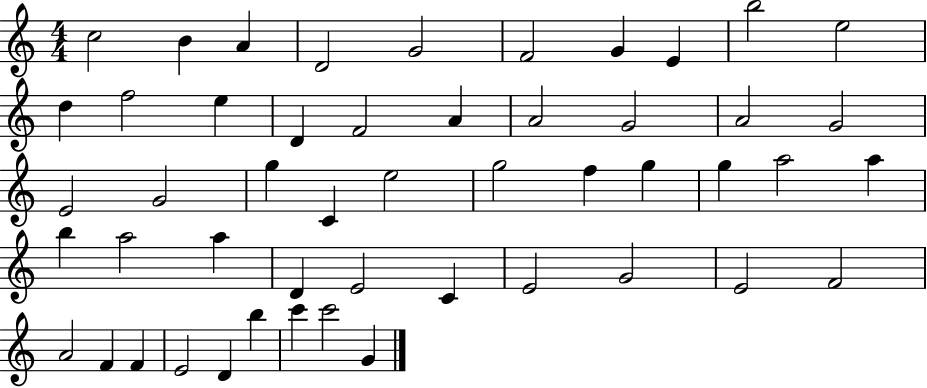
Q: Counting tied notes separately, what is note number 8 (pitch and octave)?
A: E4